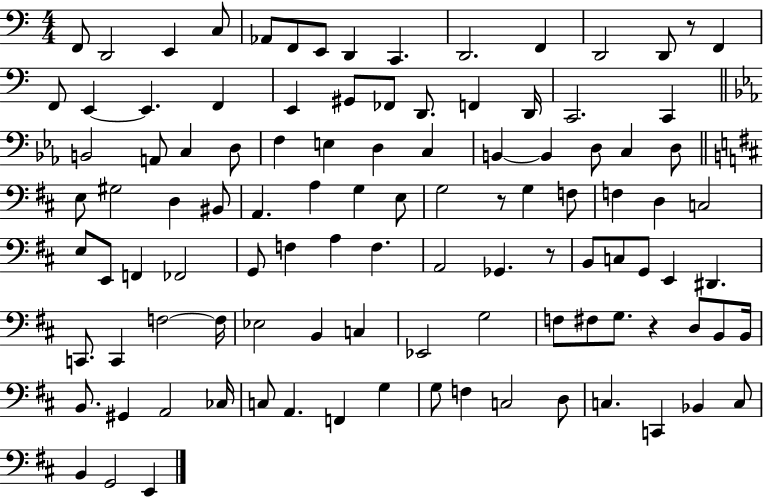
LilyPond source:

{
  \clef bass
  \numericTimeSignature
  \time 4/4
  \key c \major
  f,8 d,2 e,4 c8 | aes,8 f,8 e,8 d,4 c,4. | d,2. f,4 | d,2 d,8 r8 f,4 | \break f,8 e,4~ e,4. f,4 | e,4 gis,8 fes,8 d,8. f,4 d,16 | c,2. c,4 | \bar "||" \break \key ees \major b,2 a,8 c4 d8 | f4 e4 d4 c4 | b,4~ b,4 d8 c4 d8 | \bar "||" \break \key d \major e8 gis2 d4 bis,8 | a,4. a4 g4 e8 | g2 r8 g4 f8 | f4 d4 c2 | \break e8 e,8 f,4 fes,2 | g,8 f4 a4 f4. | a,2 ges,4. r8 | b,8 c8 g,8 e,4 dis,4. | \break c,8. c,4 f2~ f16 | ees2 b,4 c4 | ees,2 g2 | f8 fis8 g8. r4 d8 b,8 b,16 | \break b,8. gis,4 a,2 ces16 | c8 a,4. f,4 g4 | g8 f4 c2 d8 | c4. c,4 bes,4 c8 | \break b,4 g,2 e,4 | \bar "|."
}